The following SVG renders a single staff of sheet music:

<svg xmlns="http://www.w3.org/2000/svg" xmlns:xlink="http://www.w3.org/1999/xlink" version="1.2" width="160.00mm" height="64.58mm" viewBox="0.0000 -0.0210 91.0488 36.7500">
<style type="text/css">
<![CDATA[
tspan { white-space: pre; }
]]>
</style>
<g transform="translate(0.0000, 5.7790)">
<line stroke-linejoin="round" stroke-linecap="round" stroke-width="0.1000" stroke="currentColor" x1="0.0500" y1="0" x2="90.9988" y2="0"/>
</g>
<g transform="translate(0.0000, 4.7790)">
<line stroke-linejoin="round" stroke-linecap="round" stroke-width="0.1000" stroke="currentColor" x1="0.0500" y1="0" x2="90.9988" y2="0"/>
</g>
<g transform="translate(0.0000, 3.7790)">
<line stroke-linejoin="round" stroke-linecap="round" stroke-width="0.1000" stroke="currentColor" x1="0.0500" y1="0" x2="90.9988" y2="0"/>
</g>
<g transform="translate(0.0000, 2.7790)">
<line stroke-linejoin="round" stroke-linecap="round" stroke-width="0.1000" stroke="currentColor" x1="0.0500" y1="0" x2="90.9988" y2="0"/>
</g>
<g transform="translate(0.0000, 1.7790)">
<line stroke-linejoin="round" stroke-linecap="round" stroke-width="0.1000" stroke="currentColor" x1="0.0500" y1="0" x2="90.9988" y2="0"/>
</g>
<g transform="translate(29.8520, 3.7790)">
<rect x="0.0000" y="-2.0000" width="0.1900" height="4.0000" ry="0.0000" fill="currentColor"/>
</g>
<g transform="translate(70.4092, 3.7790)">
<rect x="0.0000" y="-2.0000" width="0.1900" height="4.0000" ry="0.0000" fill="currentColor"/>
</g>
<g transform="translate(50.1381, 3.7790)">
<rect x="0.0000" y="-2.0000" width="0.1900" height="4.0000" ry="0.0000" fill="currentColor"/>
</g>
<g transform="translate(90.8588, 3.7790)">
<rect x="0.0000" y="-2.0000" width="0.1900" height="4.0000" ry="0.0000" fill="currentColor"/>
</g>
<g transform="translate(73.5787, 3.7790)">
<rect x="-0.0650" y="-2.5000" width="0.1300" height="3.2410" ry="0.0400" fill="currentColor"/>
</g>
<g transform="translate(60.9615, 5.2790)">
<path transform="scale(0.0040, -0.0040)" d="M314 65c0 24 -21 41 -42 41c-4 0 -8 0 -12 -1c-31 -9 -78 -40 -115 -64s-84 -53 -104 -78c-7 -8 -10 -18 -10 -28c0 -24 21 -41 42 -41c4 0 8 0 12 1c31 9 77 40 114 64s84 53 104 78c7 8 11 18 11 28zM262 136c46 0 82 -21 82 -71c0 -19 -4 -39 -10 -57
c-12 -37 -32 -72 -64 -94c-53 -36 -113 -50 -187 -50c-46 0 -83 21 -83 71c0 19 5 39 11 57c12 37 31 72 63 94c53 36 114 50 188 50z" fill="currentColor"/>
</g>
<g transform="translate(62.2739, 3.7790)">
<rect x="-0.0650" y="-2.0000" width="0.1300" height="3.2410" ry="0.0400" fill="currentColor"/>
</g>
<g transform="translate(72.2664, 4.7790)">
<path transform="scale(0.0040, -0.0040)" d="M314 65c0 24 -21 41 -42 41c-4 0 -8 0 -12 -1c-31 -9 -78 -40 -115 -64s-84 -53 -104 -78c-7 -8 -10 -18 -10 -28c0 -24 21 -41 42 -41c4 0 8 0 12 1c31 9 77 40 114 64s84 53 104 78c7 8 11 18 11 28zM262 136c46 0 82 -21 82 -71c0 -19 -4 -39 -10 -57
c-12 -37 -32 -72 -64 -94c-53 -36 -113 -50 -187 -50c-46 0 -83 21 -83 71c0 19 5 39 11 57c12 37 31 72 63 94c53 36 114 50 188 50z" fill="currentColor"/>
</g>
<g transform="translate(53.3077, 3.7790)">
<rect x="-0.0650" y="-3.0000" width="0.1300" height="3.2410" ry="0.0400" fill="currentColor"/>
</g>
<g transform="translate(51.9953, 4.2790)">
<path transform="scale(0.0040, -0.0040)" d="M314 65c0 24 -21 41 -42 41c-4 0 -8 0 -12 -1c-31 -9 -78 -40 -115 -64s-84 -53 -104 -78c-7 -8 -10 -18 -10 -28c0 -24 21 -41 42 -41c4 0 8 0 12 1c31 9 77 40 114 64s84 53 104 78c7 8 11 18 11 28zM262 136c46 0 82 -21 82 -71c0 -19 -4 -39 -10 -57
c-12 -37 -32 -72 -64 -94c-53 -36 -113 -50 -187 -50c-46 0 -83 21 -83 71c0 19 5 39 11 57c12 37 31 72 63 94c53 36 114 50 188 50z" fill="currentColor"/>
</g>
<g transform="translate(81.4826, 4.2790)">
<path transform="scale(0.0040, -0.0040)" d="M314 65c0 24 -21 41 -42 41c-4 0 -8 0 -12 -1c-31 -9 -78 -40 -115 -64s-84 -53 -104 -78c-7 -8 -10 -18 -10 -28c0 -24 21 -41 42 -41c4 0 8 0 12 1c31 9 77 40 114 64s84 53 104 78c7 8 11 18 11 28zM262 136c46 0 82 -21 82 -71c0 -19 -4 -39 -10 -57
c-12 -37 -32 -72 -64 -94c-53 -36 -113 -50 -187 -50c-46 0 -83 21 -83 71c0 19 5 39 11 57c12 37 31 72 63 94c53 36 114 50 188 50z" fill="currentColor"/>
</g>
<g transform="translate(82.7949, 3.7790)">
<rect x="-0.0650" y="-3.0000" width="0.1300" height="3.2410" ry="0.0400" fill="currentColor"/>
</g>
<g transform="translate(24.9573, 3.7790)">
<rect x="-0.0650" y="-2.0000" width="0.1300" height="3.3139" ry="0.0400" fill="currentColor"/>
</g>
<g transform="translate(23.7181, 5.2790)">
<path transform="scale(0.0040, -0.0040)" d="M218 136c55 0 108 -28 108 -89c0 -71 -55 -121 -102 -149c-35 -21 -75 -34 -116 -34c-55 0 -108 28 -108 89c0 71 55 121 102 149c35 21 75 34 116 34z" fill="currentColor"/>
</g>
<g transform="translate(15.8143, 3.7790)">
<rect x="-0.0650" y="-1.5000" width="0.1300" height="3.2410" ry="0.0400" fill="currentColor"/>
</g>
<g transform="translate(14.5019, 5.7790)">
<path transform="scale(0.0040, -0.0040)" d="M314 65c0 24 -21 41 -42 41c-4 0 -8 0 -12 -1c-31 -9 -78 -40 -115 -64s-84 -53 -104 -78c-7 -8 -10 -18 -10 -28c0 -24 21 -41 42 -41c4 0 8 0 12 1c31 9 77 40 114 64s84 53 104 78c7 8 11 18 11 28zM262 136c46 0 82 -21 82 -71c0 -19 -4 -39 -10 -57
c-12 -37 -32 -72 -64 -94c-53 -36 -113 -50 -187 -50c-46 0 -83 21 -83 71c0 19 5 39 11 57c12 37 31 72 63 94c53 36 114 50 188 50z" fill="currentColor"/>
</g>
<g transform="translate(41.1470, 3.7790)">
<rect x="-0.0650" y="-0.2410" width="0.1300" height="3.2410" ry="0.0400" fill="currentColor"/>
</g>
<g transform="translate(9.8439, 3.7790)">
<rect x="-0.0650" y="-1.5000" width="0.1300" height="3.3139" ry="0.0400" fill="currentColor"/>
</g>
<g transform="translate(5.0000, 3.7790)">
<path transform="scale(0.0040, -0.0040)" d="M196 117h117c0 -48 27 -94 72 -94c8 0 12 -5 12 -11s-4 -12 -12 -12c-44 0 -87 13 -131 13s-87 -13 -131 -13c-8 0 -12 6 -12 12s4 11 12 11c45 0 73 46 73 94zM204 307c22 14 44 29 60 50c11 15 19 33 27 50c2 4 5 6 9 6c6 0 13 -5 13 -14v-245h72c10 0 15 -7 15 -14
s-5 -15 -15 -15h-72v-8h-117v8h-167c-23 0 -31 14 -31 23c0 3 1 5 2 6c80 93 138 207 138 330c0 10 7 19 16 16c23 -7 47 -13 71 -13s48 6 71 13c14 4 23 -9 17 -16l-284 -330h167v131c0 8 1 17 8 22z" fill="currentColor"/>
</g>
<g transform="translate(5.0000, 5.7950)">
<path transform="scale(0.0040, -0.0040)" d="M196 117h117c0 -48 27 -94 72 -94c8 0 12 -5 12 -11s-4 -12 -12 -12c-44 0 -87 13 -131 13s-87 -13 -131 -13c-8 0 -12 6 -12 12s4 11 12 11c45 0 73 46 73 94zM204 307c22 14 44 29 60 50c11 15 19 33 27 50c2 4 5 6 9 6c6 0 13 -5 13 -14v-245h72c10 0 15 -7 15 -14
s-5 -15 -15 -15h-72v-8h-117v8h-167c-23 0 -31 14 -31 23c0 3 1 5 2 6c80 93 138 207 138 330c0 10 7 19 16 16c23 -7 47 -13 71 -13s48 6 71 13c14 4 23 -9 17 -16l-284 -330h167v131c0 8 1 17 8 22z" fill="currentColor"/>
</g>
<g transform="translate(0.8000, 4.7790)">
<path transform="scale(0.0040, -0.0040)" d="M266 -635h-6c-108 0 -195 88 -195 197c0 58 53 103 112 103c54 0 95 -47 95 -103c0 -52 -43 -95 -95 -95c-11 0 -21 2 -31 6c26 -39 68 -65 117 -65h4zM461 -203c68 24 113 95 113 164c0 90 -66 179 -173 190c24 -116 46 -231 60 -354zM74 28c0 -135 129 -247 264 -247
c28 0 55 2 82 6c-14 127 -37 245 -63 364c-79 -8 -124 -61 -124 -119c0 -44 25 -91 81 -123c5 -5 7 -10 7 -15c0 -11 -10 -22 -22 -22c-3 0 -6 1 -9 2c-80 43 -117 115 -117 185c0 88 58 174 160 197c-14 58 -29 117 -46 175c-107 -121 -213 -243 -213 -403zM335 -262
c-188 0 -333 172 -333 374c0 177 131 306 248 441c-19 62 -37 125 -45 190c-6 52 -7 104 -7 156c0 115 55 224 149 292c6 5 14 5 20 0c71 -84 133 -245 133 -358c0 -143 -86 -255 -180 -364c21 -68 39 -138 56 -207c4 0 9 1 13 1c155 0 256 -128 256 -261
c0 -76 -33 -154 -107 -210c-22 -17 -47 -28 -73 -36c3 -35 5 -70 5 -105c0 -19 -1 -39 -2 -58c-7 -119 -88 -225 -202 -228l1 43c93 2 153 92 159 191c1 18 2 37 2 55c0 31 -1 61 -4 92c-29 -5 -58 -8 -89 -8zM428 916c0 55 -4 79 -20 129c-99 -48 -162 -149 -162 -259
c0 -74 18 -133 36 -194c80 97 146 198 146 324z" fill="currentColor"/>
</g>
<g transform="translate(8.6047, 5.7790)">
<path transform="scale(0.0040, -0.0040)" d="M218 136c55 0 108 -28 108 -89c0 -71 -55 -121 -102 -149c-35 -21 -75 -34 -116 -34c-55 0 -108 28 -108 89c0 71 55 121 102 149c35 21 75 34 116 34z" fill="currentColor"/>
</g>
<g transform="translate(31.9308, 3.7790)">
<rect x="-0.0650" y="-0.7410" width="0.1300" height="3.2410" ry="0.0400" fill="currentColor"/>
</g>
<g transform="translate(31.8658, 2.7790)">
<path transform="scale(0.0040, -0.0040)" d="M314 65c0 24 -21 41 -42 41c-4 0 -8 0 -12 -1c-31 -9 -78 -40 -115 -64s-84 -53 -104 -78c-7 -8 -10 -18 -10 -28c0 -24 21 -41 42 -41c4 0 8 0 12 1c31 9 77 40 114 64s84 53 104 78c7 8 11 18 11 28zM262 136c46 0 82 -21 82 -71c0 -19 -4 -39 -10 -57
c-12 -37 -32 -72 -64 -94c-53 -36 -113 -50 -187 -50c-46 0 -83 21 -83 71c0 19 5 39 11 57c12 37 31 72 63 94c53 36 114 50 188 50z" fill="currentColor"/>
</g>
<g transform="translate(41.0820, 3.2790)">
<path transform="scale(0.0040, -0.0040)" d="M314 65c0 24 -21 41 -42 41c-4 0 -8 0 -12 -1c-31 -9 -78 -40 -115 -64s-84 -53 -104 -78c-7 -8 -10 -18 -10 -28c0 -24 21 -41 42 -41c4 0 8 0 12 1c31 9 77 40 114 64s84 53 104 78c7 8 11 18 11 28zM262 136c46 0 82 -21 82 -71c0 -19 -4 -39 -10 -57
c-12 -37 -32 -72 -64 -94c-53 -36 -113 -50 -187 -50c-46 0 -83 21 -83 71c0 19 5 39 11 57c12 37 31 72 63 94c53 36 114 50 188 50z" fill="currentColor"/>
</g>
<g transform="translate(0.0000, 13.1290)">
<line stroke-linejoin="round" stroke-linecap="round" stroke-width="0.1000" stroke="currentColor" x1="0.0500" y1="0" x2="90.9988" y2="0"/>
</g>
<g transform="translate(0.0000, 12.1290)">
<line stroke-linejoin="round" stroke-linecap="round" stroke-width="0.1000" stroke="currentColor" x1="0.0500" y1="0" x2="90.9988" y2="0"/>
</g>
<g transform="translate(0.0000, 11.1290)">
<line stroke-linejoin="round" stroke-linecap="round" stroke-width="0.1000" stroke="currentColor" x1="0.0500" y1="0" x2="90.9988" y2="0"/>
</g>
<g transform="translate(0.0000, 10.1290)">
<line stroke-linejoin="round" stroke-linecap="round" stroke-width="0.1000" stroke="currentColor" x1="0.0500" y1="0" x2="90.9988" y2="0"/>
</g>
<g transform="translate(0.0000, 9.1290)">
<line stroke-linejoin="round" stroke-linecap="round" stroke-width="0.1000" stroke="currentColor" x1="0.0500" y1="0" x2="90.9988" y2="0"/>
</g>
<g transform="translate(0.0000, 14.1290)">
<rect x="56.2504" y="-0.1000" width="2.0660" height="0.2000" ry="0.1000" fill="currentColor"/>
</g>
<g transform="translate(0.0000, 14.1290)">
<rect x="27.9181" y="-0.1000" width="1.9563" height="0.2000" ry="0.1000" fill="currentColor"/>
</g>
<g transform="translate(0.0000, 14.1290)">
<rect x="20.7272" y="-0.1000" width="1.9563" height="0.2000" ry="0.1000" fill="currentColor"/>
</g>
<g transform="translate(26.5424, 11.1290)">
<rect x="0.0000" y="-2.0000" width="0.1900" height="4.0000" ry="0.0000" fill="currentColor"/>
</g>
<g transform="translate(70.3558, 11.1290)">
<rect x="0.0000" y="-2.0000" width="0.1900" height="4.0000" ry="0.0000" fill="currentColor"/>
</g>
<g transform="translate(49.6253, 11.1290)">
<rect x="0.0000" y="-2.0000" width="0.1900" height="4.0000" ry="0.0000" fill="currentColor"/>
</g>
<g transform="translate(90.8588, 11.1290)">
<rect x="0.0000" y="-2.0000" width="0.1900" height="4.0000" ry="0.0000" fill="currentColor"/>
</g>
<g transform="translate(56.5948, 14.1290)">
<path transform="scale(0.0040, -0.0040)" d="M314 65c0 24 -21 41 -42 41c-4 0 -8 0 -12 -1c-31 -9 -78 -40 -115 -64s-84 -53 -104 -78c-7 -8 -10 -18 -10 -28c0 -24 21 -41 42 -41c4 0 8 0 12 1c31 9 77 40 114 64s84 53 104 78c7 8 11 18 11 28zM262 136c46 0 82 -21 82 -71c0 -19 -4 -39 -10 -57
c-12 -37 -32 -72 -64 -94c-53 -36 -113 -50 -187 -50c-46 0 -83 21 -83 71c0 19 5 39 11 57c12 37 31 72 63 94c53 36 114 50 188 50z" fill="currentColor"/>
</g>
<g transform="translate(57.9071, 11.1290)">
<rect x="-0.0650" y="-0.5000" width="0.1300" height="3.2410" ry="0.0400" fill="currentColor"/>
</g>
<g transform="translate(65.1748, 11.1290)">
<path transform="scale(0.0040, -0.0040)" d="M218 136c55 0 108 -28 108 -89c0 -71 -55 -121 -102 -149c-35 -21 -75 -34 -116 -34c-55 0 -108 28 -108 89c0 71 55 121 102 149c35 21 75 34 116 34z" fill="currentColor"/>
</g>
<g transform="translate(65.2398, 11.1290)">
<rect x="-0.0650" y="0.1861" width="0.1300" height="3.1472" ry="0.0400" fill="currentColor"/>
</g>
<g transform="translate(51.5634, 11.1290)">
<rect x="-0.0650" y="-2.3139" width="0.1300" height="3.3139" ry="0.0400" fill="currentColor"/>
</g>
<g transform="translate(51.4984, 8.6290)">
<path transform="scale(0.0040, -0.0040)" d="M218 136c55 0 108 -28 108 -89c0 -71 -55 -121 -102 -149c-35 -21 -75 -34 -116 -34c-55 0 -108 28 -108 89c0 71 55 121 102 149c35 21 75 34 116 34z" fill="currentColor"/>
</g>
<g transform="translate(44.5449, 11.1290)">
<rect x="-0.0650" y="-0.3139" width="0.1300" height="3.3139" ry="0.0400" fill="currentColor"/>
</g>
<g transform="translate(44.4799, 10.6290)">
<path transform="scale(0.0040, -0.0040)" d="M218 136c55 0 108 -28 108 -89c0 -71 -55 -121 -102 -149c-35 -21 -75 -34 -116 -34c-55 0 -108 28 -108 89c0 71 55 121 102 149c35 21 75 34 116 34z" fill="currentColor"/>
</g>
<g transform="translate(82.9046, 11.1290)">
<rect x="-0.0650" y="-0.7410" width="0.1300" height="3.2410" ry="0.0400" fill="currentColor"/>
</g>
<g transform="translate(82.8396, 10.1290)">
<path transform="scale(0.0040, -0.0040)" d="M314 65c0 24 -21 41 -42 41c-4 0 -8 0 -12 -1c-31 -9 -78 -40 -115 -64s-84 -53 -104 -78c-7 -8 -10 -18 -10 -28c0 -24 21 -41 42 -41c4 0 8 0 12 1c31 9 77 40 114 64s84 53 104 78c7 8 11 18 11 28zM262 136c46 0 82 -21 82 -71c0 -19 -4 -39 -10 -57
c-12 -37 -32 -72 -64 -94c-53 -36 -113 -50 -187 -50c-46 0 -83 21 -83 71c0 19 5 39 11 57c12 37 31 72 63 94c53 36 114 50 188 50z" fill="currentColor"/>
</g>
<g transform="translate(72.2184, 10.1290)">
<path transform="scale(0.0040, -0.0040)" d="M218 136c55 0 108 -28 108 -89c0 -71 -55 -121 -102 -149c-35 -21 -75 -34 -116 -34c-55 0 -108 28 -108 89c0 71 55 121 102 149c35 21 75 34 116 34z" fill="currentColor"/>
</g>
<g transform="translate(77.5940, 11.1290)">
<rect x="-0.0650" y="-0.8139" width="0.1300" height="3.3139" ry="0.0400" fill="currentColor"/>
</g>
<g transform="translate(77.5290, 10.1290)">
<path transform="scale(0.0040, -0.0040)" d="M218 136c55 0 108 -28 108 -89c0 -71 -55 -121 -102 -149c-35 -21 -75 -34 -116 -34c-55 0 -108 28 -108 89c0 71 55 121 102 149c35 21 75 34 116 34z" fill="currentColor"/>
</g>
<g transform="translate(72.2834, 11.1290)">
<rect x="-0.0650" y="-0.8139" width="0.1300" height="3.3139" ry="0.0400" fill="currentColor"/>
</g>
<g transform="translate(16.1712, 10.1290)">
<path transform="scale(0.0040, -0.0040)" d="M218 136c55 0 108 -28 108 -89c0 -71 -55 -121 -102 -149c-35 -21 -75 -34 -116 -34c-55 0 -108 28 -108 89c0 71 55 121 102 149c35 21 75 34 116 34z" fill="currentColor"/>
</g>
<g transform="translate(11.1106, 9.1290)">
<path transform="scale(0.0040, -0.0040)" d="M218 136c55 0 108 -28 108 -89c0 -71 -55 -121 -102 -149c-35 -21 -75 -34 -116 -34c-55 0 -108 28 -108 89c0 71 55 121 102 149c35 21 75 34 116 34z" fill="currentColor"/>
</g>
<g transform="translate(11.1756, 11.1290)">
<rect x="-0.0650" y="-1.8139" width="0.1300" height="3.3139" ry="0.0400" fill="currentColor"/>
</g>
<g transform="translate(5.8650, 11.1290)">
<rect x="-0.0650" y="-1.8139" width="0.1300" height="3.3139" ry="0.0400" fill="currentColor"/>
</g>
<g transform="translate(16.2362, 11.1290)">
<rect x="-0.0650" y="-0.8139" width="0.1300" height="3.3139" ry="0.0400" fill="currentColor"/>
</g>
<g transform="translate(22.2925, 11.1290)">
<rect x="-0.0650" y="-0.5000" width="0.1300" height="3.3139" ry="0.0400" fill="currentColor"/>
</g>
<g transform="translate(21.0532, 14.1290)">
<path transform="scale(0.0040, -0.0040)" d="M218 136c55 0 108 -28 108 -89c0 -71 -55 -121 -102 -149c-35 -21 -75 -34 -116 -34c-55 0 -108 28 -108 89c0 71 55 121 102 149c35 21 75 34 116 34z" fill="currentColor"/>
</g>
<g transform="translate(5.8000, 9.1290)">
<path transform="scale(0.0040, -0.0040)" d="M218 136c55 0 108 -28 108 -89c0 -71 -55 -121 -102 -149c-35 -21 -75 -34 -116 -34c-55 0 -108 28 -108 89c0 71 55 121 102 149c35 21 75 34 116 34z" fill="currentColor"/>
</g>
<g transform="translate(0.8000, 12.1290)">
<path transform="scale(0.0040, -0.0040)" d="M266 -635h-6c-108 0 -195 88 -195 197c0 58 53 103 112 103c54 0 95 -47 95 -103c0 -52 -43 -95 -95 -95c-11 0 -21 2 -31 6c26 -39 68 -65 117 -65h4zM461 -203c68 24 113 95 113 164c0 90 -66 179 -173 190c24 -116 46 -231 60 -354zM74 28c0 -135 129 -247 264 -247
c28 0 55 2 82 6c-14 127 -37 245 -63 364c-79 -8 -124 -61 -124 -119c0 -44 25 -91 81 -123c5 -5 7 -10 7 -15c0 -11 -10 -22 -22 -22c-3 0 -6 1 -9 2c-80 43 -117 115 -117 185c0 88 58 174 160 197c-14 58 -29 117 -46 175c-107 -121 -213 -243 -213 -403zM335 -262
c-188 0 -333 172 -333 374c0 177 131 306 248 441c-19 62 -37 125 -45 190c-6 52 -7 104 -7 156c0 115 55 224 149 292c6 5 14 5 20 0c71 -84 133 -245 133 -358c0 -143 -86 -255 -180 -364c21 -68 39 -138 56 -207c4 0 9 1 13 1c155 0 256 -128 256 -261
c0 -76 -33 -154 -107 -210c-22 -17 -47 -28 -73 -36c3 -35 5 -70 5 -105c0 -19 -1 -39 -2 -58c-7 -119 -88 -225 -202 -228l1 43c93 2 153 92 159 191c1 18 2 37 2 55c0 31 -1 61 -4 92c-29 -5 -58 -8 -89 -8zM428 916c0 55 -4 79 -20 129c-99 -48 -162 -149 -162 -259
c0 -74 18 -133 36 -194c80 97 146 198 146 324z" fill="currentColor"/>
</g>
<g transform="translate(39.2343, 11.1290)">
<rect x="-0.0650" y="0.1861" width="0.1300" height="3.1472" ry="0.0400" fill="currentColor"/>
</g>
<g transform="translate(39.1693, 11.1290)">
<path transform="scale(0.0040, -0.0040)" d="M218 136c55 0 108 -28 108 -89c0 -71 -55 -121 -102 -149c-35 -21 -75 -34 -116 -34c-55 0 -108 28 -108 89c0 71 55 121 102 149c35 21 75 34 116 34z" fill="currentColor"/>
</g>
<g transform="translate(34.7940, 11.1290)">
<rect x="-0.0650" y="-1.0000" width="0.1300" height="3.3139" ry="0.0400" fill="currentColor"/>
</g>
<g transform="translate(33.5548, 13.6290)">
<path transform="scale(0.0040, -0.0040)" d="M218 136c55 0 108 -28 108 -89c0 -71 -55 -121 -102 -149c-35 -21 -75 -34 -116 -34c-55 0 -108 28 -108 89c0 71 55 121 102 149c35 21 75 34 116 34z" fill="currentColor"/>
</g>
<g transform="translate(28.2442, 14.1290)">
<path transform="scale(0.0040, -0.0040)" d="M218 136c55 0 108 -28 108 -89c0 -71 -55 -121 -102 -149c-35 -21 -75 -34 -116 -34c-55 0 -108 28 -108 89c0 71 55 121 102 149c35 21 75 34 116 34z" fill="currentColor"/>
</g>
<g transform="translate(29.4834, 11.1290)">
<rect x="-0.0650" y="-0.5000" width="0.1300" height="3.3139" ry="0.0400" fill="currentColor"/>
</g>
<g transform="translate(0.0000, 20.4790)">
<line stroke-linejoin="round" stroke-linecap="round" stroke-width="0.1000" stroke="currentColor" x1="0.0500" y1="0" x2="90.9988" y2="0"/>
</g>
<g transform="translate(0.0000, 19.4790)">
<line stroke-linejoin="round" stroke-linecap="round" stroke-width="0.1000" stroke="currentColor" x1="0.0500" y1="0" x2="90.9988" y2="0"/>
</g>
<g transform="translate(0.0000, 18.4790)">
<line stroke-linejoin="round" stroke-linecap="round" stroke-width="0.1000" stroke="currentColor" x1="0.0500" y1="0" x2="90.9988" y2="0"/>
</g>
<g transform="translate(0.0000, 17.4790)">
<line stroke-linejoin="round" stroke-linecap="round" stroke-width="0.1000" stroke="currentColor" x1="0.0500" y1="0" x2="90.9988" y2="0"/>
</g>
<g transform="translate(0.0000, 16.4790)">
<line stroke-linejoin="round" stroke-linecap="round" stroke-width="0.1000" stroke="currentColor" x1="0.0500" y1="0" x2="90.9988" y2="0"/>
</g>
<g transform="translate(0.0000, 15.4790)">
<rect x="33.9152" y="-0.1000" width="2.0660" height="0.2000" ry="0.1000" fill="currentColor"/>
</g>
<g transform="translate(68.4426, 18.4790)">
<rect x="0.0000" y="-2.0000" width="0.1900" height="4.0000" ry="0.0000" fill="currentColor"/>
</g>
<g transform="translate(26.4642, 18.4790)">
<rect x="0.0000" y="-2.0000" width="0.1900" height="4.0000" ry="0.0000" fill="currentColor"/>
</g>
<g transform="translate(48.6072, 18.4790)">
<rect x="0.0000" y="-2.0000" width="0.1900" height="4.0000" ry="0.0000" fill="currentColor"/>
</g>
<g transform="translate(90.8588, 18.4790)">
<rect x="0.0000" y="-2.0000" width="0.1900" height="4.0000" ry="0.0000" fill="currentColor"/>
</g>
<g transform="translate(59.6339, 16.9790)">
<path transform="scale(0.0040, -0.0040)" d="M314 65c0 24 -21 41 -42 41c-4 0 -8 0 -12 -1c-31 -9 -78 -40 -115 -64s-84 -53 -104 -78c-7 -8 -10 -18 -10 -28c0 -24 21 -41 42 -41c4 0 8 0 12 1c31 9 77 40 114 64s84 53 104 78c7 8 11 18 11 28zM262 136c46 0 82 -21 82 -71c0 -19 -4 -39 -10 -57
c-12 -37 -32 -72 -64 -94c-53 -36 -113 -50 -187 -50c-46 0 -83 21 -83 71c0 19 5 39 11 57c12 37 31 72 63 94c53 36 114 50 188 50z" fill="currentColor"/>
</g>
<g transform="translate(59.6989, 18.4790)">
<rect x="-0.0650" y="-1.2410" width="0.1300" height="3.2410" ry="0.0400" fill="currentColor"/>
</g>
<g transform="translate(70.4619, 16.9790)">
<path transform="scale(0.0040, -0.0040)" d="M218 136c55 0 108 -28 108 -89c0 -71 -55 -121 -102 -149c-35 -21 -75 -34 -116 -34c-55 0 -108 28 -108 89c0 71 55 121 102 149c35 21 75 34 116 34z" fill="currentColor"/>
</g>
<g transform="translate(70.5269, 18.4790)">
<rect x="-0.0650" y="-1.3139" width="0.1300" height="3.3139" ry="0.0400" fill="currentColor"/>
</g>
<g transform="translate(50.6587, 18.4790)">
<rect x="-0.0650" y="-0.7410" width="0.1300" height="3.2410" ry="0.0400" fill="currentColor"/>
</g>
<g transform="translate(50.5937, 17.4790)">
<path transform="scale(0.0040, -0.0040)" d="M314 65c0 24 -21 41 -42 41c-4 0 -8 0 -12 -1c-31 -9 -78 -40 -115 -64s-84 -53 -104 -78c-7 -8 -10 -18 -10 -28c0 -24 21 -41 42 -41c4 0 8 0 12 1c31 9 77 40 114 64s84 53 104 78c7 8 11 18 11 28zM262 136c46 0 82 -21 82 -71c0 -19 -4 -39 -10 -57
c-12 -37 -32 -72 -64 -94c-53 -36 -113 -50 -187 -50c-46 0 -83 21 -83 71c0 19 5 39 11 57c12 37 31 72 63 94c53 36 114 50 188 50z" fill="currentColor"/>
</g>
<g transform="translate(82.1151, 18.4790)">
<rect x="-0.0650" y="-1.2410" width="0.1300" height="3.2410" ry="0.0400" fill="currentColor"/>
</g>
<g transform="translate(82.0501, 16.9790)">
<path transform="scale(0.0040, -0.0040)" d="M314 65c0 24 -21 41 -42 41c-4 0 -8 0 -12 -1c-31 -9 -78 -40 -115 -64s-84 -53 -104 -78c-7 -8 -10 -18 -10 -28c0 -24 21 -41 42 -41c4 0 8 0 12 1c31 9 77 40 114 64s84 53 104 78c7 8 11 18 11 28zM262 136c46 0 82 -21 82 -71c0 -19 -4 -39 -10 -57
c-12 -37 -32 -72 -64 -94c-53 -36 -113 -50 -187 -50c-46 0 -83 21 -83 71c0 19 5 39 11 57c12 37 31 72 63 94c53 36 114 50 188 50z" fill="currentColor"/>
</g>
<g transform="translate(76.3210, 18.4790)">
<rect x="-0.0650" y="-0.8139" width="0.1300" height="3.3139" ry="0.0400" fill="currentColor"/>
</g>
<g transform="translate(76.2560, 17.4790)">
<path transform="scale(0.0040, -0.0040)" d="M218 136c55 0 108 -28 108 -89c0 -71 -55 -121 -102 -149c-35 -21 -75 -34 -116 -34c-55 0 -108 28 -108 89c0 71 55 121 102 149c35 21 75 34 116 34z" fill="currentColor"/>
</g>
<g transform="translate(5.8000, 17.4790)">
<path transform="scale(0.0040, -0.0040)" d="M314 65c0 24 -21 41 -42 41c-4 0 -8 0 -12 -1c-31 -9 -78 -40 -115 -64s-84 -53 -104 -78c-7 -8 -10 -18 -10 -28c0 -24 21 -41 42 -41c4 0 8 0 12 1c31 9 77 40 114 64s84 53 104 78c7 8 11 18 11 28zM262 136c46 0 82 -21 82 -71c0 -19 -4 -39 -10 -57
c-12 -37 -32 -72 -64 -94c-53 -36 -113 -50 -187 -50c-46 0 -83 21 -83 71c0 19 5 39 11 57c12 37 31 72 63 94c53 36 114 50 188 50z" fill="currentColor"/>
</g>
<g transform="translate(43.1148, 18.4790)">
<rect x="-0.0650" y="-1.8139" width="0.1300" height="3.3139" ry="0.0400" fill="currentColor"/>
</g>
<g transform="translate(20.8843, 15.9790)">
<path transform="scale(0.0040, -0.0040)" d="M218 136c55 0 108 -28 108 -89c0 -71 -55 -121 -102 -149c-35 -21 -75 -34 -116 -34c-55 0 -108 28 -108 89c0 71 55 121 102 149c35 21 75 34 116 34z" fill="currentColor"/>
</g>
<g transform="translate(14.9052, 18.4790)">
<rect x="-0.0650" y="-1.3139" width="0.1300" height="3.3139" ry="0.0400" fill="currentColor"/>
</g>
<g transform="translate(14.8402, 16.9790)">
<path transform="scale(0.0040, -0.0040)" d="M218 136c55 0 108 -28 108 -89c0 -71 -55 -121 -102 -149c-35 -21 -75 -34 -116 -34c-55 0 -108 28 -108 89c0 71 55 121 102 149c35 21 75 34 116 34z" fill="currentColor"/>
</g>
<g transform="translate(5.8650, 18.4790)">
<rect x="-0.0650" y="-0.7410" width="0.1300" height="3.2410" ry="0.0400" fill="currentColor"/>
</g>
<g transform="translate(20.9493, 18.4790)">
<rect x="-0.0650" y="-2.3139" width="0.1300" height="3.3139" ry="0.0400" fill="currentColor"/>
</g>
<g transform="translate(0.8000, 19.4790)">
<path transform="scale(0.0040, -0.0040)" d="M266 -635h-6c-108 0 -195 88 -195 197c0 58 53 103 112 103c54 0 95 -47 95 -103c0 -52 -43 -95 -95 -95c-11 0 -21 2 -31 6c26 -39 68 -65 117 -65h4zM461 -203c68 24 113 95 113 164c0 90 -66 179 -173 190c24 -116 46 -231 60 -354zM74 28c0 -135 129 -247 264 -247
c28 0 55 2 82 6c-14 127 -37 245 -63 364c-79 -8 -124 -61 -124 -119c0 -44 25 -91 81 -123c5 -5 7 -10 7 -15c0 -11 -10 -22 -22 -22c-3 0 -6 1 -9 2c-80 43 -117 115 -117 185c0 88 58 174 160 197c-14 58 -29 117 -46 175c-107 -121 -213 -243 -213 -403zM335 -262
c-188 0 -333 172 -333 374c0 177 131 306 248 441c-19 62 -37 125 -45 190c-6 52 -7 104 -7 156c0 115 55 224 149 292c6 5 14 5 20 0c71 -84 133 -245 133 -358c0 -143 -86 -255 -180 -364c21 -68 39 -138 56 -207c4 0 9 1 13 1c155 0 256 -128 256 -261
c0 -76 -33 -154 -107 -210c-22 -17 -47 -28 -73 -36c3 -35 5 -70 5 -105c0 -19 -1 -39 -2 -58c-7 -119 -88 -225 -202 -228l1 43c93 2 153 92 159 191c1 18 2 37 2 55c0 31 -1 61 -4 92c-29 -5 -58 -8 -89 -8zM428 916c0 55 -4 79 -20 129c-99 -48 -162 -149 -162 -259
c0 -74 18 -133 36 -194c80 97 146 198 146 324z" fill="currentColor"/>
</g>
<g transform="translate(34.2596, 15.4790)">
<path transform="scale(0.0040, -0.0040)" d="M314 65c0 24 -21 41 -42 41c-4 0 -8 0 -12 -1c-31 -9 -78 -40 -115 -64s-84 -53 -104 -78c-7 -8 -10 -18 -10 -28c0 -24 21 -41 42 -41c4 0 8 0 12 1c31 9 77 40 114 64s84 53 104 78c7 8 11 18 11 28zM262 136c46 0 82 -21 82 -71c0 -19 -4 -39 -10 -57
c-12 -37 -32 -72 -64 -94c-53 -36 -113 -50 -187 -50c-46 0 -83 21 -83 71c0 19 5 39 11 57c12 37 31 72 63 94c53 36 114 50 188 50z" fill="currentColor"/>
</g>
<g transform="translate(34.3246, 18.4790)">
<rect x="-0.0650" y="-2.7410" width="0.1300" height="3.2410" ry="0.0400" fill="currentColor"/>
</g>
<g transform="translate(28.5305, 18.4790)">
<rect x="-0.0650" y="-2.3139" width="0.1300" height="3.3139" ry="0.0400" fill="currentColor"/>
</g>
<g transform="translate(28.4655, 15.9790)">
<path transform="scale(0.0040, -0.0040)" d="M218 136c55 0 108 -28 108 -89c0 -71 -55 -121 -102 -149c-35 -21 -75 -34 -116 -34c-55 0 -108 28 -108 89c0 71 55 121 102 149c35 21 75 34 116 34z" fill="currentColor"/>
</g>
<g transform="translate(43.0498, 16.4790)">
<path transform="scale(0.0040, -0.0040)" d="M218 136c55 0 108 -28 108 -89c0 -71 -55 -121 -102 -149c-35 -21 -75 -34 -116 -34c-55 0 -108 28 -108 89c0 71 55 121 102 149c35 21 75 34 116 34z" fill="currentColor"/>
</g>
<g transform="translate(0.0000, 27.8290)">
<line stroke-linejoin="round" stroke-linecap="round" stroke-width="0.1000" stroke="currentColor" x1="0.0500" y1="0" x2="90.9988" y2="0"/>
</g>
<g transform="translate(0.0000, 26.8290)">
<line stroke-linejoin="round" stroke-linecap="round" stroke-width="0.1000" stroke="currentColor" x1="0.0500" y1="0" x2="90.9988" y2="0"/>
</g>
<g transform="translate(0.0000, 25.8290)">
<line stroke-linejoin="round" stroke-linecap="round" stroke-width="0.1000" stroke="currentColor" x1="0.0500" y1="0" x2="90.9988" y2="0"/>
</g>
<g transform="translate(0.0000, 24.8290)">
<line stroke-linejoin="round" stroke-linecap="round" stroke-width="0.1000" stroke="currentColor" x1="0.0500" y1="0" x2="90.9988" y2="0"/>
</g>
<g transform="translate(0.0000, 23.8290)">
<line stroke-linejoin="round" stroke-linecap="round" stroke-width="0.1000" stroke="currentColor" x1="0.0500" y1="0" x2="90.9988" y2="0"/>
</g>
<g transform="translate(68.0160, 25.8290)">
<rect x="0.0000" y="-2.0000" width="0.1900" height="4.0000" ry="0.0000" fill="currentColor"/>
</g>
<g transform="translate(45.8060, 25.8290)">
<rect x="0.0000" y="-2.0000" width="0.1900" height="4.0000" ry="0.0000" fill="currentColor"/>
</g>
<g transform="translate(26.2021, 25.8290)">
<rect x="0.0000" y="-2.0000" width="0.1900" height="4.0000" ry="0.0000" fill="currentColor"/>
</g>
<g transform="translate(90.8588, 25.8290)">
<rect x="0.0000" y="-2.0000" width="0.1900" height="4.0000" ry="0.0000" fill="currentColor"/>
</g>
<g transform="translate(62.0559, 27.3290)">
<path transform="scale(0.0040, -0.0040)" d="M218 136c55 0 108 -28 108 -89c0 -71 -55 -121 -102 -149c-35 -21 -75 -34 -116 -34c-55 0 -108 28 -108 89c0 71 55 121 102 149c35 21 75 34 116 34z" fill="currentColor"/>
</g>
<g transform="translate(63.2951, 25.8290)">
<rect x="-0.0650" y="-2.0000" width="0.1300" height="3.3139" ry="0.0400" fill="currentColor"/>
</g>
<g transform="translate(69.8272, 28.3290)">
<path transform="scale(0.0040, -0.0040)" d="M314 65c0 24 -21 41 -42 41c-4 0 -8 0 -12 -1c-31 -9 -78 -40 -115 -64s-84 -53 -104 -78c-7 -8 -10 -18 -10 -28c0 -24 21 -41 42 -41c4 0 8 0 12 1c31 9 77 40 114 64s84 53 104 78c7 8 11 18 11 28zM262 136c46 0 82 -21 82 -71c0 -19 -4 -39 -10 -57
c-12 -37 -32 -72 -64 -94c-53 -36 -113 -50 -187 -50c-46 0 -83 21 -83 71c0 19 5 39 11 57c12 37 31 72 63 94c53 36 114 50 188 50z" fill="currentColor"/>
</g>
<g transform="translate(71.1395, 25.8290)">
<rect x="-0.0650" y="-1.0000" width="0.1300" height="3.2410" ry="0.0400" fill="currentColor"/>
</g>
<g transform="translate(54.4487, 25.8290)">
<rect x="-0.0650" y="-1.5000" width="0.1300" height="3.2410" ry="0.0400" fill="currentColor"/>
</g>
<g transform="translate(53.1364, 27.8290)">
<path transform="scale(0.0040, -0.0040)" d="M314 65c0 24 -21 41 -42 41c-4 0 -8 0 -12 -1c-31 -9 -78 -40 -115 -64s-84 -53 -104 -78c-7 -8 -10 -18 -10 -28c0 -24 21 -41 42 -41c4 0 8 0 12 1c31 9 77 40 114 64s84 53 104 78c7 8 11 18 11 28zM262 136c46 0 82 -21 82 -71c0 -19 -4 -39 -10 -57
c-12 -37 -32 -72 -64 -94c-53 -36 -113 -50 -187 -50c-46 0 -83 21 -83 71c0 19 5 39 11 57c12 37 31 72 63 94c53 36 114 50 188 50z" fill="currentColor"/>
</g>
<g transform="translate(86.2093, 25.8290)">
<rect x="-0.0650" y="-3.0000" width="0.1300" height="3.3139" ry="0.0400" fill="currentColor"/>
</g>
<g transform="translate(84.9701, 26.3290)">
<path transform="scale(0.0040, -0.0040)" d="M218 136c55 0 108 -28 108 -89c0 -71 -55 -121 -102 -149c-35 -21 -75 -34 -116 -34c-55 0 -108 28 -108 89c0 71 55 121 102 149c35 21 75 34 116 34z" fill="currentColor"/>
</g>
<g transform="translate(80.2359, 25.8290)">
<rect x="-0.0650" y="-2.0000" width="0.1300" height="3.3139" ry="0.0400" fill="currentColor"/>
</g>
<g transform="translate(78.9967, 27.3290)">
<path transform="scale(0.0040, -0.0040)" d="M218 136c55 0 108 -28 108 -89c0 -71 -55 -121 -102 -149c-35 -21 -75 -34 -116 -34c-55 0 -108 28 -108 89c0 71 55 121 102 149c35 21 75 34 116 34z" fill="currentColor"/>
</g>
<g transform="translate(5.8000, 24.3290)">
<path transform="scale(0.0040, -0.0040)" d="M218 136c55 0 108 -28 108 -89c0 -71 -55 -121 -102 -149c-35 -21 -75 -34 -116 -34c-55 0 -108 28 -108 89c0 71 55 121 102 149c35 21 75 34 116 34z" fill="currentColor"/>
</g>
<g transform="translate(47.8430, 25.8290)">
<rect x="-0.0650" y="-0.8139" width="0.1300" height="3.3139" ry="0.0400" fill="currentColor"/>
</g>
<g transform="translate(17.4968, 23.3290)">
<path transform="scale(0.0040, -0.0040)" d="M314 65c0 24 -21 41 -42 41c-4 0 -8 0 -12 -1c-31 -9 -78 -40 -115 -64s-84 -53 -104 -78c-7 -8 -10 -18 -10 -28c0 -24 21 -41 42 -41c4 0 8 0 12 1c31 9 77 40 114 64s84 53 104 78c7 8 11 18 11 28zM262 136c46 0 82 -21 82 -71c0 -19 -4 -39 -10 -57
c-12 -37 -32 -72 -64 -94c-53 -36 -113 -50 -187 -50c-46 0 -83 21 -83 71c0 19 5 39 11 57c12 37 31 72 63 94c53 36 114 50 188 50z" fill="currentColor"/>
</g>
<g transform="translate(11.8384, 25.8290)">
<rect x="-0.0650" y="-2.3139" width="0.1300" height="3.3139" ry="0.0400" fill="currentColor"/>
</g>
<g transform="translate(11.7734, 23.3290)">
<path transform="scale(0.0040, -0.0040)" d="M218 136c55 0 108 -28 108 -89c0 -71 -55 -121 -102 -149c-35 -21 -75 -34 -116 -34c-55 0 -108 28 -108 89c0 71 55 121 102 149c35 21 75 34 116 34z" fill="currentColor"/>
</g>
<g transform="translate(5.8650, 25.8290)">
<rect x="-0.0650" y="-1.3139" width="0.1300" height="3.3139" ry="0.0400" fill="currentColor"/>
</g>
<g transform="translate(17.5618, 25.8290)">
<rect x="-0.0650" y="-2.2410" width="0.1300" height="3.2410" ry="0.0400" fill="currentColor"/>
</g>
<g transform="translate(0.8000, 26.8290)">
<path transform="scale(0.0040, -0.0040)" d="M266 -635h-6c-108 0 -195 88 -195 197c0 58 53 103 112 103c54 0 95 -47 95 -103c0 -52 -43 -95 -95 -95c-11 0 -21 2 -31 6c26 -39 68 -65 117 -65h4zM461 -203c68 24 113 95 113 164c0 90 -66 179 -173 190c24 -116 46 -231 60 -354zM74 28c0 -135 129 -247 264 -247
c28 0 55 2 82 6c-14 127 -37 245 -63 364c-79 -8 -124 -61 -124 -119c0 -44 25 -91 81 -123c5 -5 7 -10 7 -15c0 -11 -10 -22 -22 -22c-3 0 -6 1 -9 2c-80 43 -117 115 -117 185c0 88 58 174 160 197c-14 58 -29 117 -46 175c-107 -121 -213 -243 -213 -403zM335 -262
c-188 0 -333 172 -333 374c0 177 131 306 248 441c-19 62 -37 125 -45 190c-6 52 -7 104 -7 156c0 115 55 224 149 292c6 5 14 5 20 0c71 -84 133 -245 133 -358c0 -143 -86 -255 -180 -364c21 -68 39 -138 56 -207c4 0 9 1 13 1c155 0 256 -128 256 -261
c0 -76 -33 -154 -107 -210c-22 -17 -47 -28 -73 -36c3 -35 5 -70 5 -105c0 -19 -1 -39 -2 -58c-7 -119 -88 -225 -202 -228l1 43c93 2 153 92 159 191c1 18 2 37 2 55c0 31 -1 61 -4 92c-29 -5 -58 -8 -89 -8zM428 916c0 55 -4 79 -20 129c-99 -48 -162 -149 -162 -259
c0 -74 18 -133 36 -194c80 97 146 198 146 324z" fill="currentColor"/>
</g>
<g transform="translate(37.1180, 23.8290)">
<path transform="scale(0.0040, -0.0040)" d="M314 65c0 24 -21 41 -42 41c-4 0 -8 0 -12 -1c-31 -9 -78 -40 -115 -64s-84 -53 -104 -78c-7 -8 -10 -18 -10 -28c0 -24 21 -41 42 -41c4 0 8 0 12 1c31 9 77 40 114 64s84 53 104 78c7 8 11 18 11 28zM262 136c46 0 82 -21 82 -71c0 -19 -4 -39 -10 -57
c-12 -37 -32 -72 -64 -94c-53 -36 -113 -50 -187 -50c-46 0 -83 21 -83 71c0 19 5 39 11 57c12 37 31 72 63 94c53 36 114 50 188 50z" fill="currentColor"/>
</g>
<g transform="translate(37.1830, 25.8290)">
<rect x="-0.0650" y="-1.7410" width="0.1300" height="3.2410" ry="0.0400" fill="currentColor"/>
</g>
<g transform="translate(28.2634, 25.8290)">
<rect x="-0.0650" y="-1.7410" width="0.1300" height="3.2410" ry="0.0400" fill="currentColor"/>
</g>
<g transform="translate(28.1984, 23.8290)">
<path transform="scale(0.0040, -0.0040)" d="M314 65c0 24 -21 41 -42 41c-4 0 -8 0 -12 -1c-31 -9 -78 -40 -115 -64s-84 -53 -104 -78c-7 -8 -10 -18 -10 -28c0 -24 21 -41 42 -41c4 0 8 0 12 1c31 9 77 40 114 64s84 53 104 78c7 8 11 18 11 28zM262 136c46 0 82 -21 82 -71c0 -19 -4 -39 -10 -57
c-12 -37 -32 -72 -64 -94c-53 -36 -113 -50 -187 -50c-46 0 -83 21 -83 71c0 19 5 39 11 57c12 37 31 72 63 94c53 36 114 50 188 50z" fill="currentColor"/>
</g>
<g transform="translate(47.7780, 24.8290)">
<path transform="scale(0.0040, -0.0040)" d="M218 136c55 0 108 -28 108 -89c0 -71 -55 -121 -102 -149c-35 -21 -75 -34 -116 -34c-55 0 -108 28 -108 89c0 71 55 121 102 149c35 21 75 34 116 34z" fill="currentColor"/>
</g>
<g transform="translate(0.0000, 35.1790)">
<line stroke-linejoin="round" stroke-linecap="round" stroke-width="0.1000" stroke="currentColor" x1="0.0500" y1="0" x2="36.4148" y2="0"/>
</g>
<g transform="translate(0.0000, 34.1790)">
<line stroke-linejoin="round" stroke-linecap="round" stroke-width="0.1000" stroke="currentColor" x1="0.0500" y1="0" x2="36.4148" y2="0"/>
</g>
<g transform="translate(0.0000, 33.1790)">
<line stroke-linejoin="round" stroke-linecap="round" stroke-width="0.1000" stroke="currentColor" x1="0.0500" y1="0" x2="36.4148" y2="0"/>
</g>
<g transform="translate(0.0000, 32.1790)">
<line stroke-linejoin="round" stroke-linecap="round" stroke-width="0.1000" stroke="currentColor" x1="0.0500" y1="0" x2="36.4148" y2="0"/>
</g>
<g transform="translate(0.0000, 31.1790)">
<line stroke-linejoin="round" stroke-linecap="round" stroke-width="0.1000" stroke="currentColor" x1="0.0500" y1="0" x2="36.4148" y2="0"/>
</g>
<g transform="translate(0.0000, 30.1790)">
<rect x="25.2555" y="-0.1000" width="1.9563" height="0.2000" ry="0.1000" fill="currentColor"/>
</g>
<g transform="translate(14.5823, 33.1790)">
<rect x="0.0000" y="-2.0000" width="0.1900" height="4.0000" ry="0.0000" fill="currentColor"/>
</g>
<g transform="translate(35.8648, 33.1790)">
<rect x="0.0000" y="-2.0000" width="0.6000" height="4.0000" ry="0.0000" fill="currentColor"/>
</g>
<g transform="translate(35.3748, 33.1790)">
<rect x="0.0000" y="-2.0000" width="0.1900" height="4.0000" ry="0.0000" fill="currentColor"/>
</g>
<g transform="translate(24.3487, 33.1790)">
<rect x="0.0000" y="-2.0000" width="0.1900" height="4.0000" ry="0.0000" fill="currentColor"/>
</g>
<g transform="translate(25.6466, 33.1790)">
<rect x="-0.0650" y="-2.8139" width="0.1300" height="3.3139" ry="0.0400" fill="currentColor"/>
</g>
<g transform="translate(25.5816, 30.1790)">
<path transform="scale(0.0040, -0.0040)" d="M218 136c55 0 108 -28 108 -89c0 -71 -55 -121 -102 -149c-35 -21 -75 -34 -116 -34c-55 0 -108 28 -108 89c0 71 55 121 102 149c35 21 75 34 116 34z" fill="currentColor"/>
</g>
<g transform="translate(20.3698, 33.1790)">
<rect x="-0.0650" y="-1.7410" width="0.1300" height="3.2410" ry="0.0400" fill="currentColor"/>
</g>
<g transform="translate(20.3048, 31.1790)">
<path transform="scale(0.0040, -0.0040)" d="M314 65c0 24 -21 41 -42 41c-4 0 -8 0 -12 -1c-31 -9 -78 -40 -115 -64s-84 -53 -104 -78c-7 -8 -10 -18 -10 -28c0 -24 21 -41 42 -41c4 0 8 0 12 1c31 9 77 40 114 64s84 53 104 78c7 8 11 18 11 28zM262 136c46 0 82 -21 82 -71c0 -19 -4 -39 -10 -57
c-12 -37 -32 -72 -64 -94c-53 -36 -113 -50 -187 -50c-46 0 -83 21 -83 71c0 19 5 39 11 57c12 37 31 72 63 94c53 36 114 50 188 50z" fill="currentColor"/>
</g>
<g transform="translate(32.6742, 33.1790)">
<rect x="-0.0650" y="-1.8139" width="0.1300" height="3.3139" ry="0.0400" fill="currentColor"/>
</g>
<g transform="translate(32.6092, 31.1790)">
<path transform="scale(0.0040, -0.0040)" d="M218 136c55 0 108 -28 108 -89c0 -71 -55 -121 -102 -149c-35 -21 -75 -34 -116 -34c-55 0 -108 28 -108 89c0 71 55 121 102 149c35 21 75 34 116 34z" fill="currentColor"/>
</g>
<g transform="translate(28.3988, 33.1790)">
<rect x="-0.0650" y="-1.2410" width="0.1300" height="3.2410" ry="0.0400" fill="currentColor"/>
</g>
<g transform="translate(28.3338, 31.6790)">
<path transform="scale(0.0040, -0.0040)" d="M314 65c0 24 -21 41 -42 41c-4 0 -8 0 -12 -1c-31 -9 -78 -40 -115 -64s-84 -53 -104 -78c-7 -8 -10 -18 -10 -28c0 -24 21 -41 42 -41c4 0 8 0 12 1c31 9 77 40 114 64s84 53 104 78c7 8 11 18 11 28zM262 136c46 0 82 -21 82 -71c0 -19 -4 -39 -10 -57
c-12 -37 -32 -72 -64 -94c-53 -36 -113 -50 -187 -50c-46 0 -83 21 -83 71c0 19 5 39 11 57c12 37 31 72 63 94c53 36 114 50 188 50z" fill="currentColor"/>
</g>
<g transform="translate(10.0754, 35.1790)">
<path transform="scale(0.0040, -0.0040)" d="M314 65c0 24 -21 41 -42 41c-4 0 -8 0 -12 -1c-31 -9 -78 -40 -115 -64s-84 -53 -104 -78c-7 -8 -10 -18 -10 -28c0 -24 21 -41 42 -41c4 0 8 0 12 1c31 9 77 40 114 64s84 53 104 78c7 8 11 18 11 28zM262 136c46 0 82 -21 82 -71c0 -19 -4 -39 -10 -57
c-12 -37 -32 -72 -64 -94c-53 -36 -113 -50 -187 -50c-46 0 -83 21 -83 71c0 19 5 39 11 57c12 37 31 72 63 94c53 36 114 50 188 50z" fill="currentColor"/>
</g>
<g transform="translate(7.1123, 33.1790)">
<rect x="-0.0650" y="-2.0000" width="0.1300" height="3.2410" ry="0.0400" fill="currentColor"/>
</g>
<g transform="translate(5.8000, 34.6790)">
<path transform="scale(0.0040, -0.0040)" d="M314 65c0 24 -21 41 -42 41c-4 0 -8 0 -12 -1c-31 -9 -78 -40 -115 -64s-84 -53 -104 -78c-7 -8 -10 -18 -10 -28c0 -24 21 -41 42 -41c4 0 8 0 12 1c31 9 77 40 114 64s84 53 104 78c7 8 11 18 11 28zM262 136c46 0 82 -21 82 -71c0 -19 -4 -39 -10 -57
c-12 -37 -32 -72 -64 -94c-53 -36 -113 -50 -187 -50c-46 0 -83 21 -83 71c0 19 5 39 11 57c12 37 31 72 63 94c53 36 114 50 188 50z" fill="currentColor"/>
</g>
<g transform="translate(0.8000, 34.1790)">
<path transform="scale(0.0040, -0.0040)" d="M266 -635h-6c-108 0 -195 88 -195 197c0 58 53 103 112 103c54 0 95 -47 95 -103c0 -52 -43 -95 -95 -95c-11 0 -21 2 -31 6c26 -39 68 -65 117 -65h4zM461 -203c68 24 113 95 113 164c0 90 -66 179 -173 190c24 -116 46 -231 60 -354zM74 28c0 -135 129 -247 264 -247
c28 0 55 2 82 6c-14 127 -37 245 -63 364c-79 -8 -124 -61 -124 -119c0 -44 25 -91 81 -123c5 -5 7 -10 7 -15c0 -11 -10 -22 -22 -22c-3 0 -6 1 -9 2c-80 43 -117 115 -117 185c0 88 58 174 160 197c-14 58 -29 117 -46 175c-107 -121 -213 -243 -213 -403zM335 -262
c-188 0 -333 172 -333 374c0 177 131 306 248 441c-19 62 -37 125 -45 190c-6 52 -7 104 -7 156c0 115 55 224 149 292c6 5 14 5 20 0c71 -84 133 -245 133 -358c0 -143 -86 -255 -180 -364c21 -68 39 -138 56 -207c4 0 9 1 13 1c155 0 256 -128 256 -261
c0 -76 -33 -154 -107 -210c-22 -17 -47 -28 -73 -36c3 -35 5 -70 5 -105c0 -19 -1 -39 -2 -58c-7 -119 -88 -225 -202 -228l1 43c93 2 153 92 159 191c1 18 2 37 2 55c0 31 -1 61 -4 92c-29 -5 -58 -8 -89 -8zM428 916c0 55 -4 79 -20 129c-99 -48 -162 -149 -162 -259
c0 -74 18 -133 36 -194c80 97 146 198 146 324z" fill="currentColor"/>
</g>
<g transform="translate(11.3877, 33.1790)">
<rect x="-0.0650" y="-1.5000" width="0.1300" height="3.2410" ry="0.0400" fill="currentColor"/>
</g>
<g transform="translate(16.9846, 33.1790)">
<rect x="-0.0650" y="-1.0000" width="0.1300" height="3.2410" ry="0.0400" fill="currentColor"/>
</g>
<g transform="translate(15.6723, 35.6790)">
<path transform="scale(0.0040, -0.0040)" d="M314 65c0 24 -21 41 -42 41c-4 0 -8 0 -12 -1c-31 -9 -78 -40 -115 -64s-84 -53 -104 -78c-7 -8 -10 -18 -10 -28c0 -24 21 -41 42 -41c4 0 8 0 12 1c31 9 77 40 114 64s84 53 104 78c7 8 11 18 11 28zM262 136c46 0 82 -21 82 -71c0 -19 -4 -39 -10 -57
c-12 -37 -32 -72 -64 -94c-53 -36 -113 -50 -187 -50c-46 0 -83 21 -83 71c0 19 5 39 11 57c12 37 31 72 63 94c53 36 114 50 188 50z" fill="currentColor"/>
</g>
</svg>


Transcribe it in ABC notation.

X:1
T:
M:4/4
L:1/8
K:C
E2 E4 F2 | d4 c4 | A4 F4 | G4 A4 |
f2 f2 d2 C2 | C2 D2 B2 c2 | g2 C4 B2 | d2 d2 d4 |
d4 e2 g2 | g2 a4 f2 | d4 e4 | e2 d2 e4 |
e2 g2 g4 | f4 f4 | d2 E4 F2 | D4 F2 A2 |
F4 E4 | D4 f4 | a2 e4 f2 |]